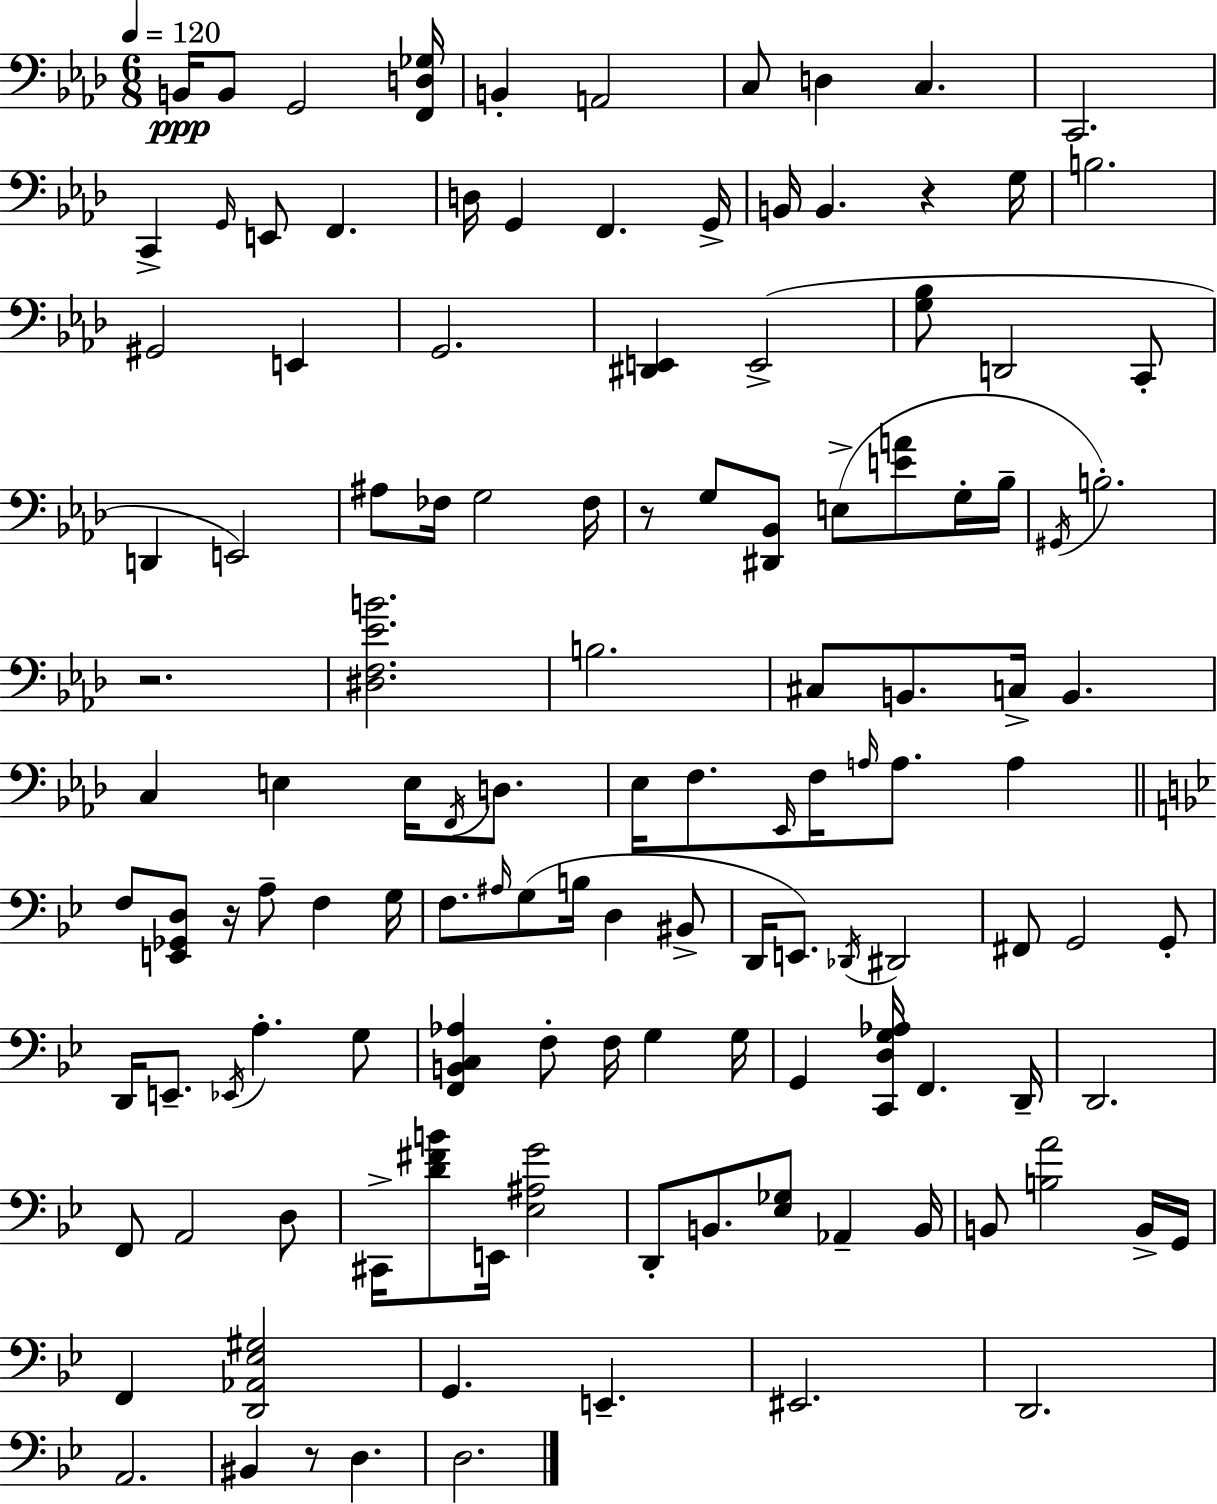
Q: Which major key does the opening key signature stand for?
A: Ab major